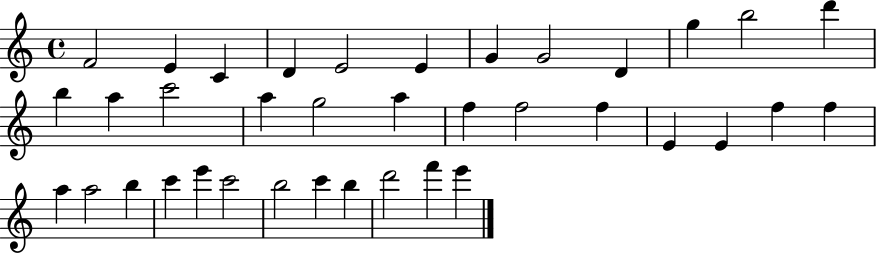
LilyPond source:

{
  \clef treble
  \time 4/4
  \defaultTimeSignature
  \key c \major
  f'2 e'4 c'4 | d'4 e'2 e'4 | g'4 g'2 d'4 | g''4 b''2 d'''4 | \break b''4 a''4 c'''2 | a''4 g''2 a''4 | f''4 f''2 f''4 | e'4 e'4 f''4 f''4 | \break a''4 a''2 b''4 | c'''4 e'''4 c'''2 | b''2 c'''4 b''4 | d'''2 f'''4 e'''4 | \break \bar "|."
}